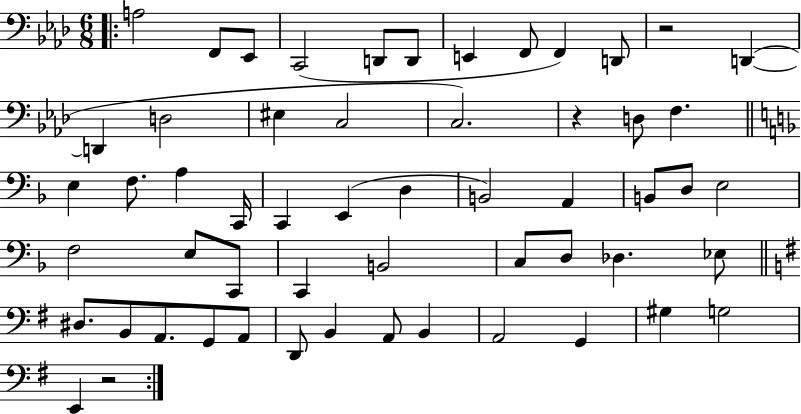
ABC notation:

X:1
T:
M:6/8
L:1/8
K:Ab clef=bass
|: =A,4 F,, E,, | (C,,4 =D,, =D,, | =E,,2 F,, F,,2) =D,, | z4 (=D,,2- |
=D,,2 =D,4 | ^E,2 C,4 | C,6) | z2 =D, F,3 ||
K:F clef=bass
E,2 F,3/2 A,2 C,,/2 | C,,2 (E,,2 D,2 | =B,,4) A,,2 | =B,, D, E,4 |
F,4 E, C,, | C,,2 =B,,4 | C, D, _D,3 _E, ||
K:G clef=bass
^D,3/2 B,, A,,3/2 G,, A,, | D,, B,,2 A,, B,,2 | A,,4 G,,2 | ^G,2 =G,4 |
E,,2 z4 :|